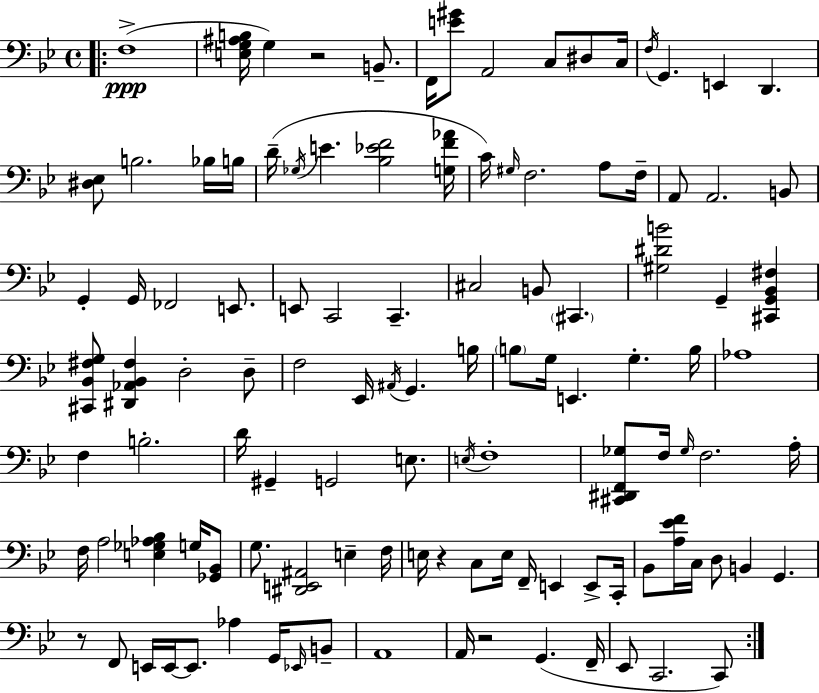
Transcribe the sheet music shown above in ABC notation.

X:1
T:
M:C
L:1/8
K:Gm clef=bass
|: (!ppp!!accent!F,8 | [=E,G,^A,=B,]/2 G,2) z4 !tenuto!=B,,3/2 | F,,/2 [=E^G] A,,4 C, ^D, C,/2 | {/F,/2} G,,3 =E,,2 D,,3 |
[^D,E,] =B,6 _B,/2 =B,/2 | (!tenuto!D/2 {/_G,/2} =E3 [B,_EF]4 [=G,F_A]/2 | C/2) {^G,/2} F,6 A, !tenuto!F,/2 | A,, A,,6 =B,, |
.G,,2 G,,/2 _F,,4 =E,,3/2 | =E,, C,,4 !tenuto!C,,3 | ^C,4 =B,, ^C,,3 | [^G,^D=B]4 !tenuto!=G,,2 [^C,,=G,,_B,,^F,]2 |
[^C,,B,,^F,G,] [^D,,_A,,B,,^F,]2 .=D,4 !tenuto!=D, | F,4 E,,/2 {/^A,,/2} G,,3 =B,/2 | =B, G,/2 =E,,3 .G,3 =B,/2 | _A,8 |
F,2 .=B,6 | D/2 !tenuto!^G,,2 =G,,4 =E,3/2 | {/=E,/2} .F,8 | [^C,,^D,,F,,_G,] F,/2 {_G,/2} F,6 .A,/2 |
F,/2 A,4 [=E,_G,_A,B,]2 =G,/2 [_G,,B,,] | G,3/2 [^D,,=E,,^A,,]4 !tenuto!=E,2 F,/2 | =E,/2 z2 C, =E,/2 !tenuto!F,,/2 =E,,2 !accent!=E,, .C,,/2 | B,, [A,EF]/2 C,/2 D, =B,,2 G,,3 |
z F,, =E,,/2 =E,,/2- =E,,3/2 _A,2 G,,/2 {_E,,/2} !tenuto!=B,, | A,,8 | A,,/2 z4 (G,,3 !tenuto!F,,/2 | E,, C,,6 C,,) :|